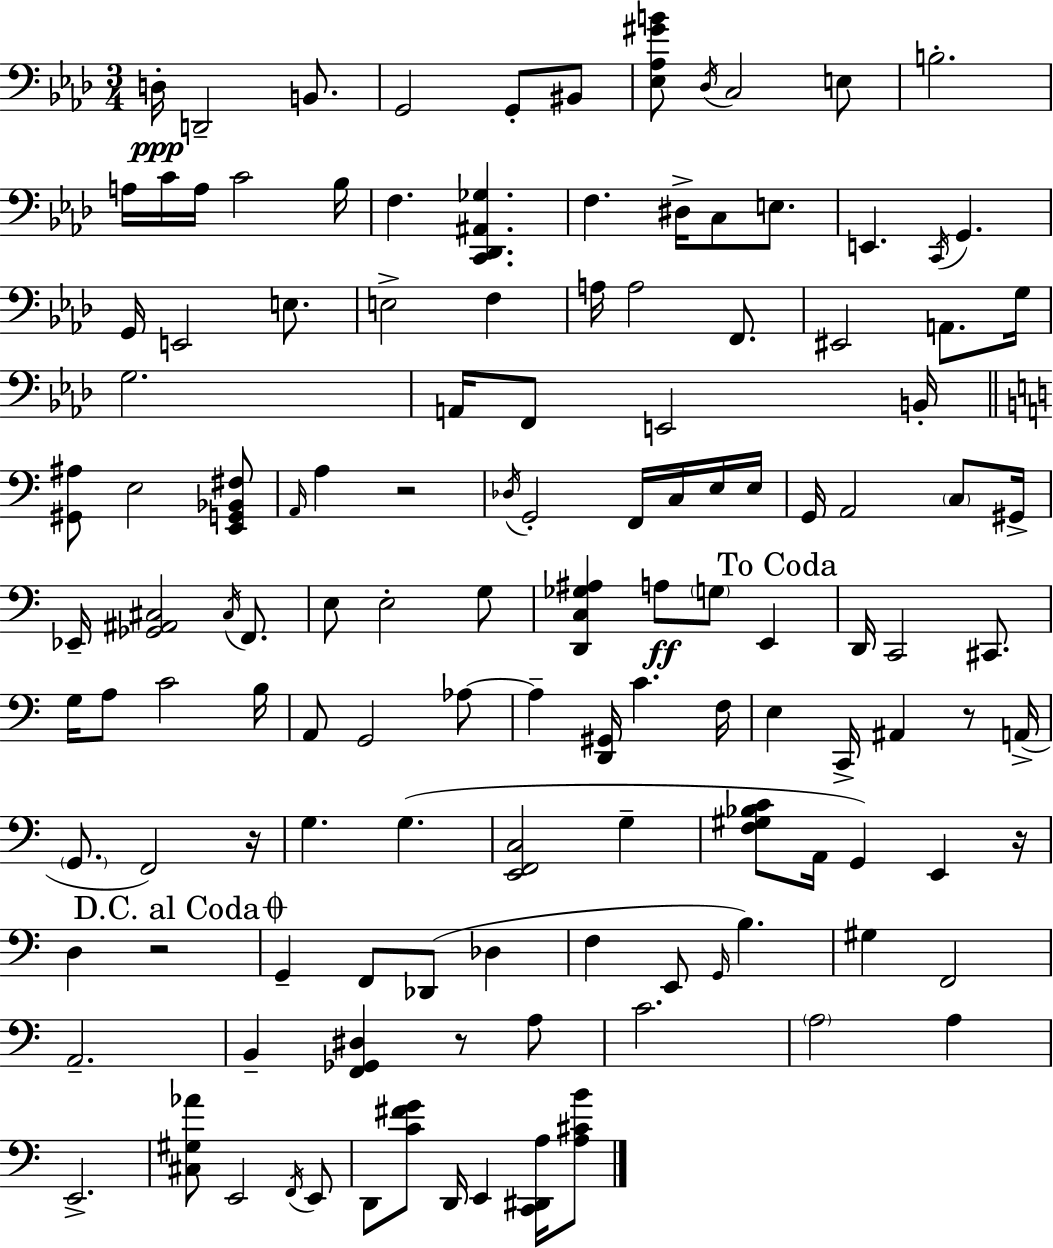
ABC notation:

X:1
T:
M:3/4
L:1/8
K:Fm clef=bass
!ppp!.=D,/2 !tenuto!=D,,4 =B,,3/2 | G,,4 .G,, ^B,, | [E,A,^G=B] {/D,/2} C,4 =E, | .=B,6 |
=A,/2 C/2 =A,/2 C4 B,/2 | F,3 [C,,D,,^A,,_G,]3 | F,3 !accent!^D,/2 C, =E,3/2 | =E,,3 {/C,,/2} G,,3 |
G,,/2 =E,,4 =E,3/2 | !accent!=E,4 F,2 | =A,/2 =A,4 F,,3/2 | ^E,,4 =A,,3/2 G,/2 |
G,6 | =A,,/2 F,, =E,,4 .=B,,/2 ||
K:C clef=bass
[^G,,^A,] E,4 [E,,=G,,_B,,^F,] | {A,,/2} A,2 z4 | {/_D,/2} .G,,4 F,,/2 C,/2 E,/2 E,/2 | G,,/2 A,,4 C, !accent!^G,,/2 |
!tenuto!_E,,/2 [_G,,^A,,^C,]4 {/^C,/2} F,,3/2 | E, .E,4 G, | [D,,C,_G,^A,]2 !ff!=A, =G, E,,2 "^To Coda"| D,,/2 C,,4 ^C,,3/2 |
G,/2 A, C4 B,/2 | A,, G,,4 _A,- | !tenuto!_A,2 [D,,^G,,]/2 C3 F,/2 | E,2 !accent!C,,/2 ^A,,2 z (!accent!=A,,/2 |
G,,3/2 F,,4) z/2 | G,3 (G,3 | [E,,F,,C,]4 !tenuto!G,2 | [F,^G,_B,C] A,,/2 =G,,2) E,,2 z/2 |
D,2 z4 "^D.C. al Coda"| !coda!!tenuto!G,,2 F,, (_D,, _D,2 | F,2 E,, {G,,/2} B,3) | ^G,2 F,,4 |
!tenuto!A,,6 | !tenuto!B,,2 [F,,_G,,^D,]2 z A, | C6 | A,4 A,2 |
!accent!E,,6 | [^C,^G,_A] E,,4 {/F,,/2} E,, | D,, [C^FG] D,,/2 E,,2 [C,,^D,,A,]/2 [A,^CB] |]